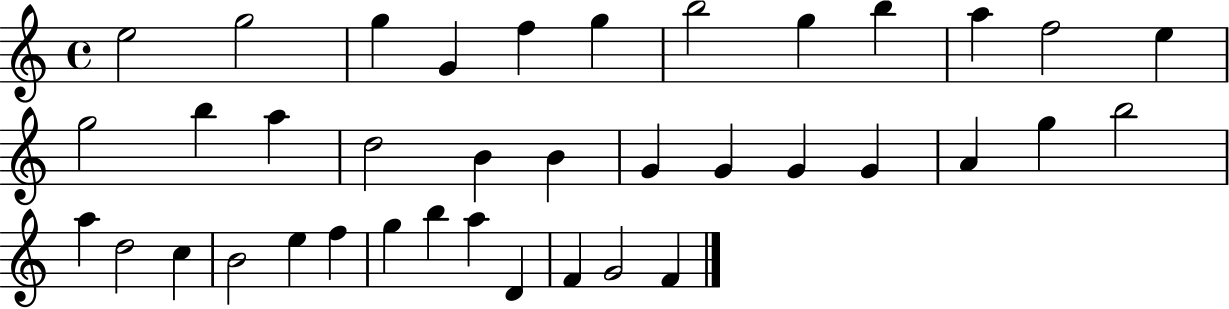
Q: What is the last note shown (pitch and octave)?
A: F4